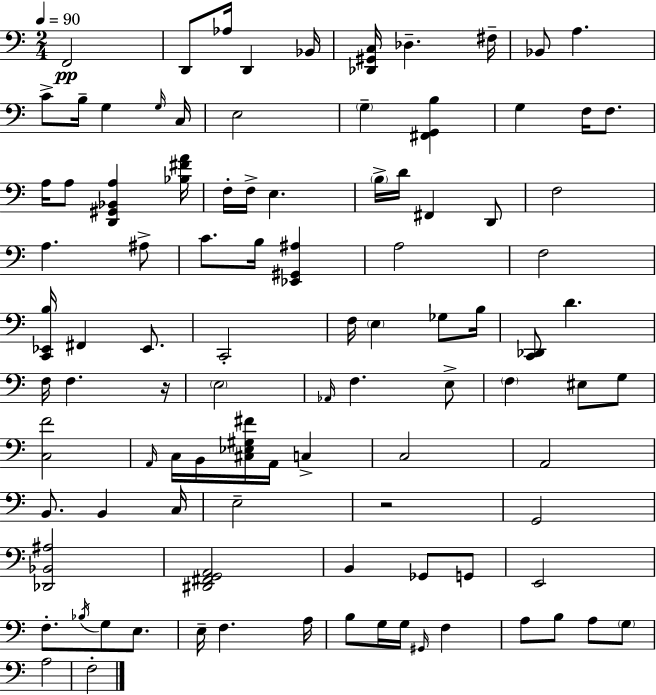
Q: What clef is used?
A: bass